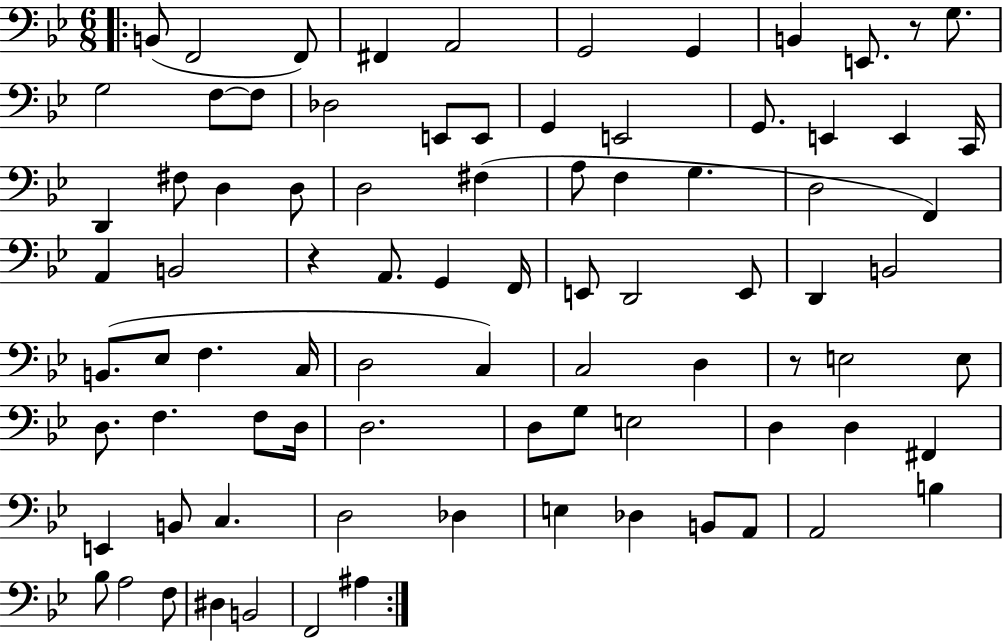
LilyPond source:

{
  \clef bass
  \numericTimeSignature
  \time 6/8
  \key bes \major
  \repeat volta 2 { \bar ".|:" b,8( f,2 f,8) | fis,4 a,2 | g,2 g,4 | b,4 e,8. r8 g8. | \break g2 f8~ f8 | des2 e,8 e,8 | g,4 e,2 | g,8. e,4 e,4 c,16 | \break d,4 fis8 d4 d8 | d2 fis4( | a8 f4 g4. | d2 f,4) | \break a,4 b,2 | r4 a,8. g,4 f,16 | e,8 d,2 e,8 | d,4 b,2 | \break b,8.( ees8 f4. c16 | d2 c4) | c2 d4 | r8 e2 e8 | \break d8. f4. f8 d16 | d2. | d8 g8 e2 | d4 d4 fis,4 | \break e,4 b,8 c4. | d2 des4 | e4 des4 b,8 a,8 | a,2 b4 | \break bes8 a2 f8 | dis4 b,2 | f,2 ais4 | }
}